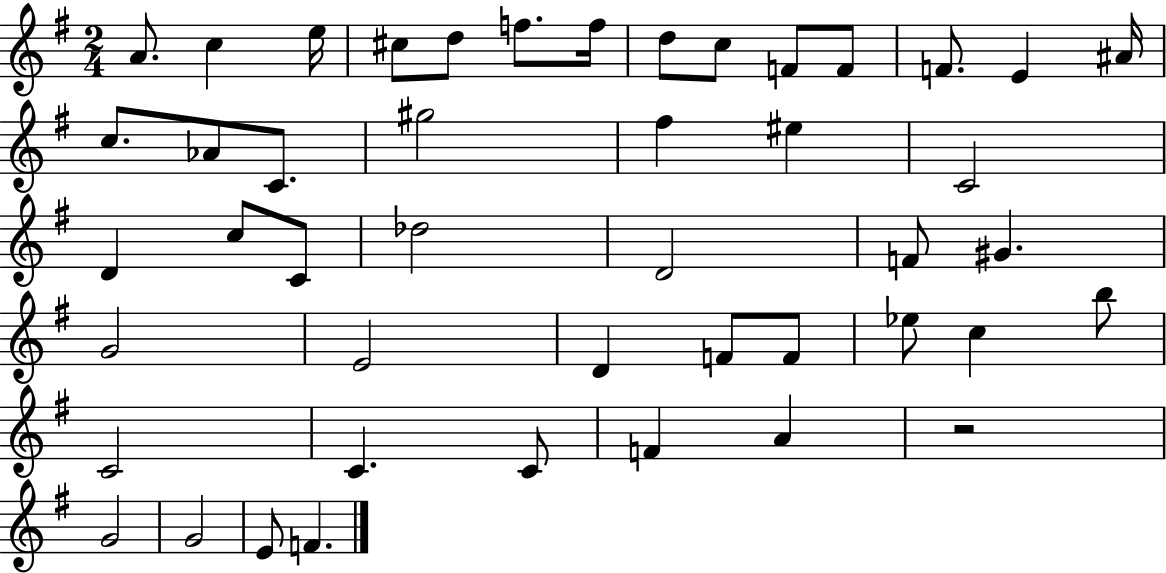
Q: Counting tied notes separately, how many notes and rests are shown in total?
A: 46